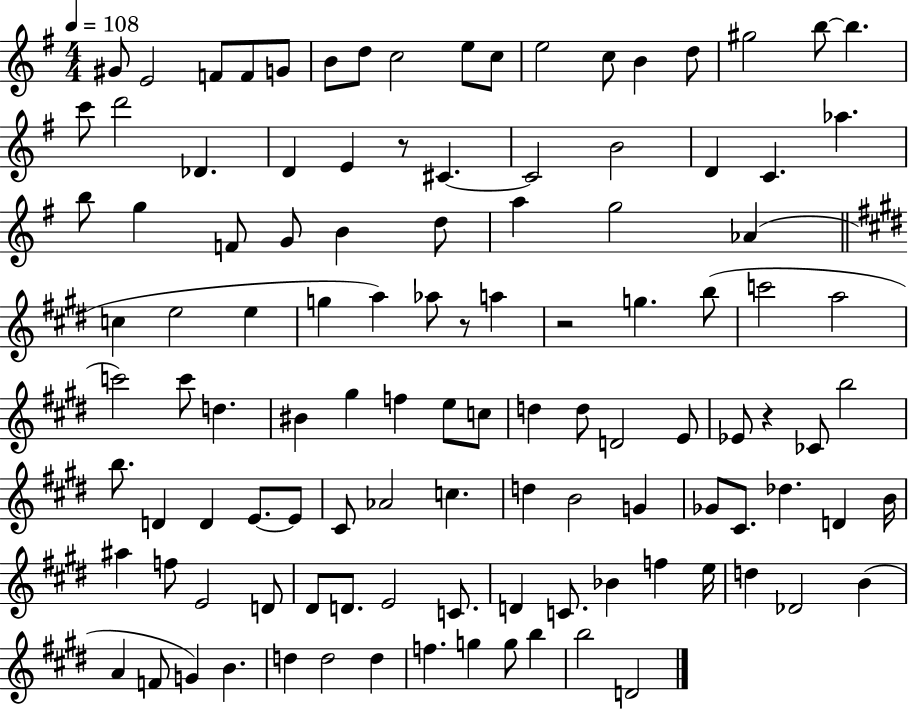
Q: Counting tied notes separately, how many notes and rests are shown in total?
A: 112